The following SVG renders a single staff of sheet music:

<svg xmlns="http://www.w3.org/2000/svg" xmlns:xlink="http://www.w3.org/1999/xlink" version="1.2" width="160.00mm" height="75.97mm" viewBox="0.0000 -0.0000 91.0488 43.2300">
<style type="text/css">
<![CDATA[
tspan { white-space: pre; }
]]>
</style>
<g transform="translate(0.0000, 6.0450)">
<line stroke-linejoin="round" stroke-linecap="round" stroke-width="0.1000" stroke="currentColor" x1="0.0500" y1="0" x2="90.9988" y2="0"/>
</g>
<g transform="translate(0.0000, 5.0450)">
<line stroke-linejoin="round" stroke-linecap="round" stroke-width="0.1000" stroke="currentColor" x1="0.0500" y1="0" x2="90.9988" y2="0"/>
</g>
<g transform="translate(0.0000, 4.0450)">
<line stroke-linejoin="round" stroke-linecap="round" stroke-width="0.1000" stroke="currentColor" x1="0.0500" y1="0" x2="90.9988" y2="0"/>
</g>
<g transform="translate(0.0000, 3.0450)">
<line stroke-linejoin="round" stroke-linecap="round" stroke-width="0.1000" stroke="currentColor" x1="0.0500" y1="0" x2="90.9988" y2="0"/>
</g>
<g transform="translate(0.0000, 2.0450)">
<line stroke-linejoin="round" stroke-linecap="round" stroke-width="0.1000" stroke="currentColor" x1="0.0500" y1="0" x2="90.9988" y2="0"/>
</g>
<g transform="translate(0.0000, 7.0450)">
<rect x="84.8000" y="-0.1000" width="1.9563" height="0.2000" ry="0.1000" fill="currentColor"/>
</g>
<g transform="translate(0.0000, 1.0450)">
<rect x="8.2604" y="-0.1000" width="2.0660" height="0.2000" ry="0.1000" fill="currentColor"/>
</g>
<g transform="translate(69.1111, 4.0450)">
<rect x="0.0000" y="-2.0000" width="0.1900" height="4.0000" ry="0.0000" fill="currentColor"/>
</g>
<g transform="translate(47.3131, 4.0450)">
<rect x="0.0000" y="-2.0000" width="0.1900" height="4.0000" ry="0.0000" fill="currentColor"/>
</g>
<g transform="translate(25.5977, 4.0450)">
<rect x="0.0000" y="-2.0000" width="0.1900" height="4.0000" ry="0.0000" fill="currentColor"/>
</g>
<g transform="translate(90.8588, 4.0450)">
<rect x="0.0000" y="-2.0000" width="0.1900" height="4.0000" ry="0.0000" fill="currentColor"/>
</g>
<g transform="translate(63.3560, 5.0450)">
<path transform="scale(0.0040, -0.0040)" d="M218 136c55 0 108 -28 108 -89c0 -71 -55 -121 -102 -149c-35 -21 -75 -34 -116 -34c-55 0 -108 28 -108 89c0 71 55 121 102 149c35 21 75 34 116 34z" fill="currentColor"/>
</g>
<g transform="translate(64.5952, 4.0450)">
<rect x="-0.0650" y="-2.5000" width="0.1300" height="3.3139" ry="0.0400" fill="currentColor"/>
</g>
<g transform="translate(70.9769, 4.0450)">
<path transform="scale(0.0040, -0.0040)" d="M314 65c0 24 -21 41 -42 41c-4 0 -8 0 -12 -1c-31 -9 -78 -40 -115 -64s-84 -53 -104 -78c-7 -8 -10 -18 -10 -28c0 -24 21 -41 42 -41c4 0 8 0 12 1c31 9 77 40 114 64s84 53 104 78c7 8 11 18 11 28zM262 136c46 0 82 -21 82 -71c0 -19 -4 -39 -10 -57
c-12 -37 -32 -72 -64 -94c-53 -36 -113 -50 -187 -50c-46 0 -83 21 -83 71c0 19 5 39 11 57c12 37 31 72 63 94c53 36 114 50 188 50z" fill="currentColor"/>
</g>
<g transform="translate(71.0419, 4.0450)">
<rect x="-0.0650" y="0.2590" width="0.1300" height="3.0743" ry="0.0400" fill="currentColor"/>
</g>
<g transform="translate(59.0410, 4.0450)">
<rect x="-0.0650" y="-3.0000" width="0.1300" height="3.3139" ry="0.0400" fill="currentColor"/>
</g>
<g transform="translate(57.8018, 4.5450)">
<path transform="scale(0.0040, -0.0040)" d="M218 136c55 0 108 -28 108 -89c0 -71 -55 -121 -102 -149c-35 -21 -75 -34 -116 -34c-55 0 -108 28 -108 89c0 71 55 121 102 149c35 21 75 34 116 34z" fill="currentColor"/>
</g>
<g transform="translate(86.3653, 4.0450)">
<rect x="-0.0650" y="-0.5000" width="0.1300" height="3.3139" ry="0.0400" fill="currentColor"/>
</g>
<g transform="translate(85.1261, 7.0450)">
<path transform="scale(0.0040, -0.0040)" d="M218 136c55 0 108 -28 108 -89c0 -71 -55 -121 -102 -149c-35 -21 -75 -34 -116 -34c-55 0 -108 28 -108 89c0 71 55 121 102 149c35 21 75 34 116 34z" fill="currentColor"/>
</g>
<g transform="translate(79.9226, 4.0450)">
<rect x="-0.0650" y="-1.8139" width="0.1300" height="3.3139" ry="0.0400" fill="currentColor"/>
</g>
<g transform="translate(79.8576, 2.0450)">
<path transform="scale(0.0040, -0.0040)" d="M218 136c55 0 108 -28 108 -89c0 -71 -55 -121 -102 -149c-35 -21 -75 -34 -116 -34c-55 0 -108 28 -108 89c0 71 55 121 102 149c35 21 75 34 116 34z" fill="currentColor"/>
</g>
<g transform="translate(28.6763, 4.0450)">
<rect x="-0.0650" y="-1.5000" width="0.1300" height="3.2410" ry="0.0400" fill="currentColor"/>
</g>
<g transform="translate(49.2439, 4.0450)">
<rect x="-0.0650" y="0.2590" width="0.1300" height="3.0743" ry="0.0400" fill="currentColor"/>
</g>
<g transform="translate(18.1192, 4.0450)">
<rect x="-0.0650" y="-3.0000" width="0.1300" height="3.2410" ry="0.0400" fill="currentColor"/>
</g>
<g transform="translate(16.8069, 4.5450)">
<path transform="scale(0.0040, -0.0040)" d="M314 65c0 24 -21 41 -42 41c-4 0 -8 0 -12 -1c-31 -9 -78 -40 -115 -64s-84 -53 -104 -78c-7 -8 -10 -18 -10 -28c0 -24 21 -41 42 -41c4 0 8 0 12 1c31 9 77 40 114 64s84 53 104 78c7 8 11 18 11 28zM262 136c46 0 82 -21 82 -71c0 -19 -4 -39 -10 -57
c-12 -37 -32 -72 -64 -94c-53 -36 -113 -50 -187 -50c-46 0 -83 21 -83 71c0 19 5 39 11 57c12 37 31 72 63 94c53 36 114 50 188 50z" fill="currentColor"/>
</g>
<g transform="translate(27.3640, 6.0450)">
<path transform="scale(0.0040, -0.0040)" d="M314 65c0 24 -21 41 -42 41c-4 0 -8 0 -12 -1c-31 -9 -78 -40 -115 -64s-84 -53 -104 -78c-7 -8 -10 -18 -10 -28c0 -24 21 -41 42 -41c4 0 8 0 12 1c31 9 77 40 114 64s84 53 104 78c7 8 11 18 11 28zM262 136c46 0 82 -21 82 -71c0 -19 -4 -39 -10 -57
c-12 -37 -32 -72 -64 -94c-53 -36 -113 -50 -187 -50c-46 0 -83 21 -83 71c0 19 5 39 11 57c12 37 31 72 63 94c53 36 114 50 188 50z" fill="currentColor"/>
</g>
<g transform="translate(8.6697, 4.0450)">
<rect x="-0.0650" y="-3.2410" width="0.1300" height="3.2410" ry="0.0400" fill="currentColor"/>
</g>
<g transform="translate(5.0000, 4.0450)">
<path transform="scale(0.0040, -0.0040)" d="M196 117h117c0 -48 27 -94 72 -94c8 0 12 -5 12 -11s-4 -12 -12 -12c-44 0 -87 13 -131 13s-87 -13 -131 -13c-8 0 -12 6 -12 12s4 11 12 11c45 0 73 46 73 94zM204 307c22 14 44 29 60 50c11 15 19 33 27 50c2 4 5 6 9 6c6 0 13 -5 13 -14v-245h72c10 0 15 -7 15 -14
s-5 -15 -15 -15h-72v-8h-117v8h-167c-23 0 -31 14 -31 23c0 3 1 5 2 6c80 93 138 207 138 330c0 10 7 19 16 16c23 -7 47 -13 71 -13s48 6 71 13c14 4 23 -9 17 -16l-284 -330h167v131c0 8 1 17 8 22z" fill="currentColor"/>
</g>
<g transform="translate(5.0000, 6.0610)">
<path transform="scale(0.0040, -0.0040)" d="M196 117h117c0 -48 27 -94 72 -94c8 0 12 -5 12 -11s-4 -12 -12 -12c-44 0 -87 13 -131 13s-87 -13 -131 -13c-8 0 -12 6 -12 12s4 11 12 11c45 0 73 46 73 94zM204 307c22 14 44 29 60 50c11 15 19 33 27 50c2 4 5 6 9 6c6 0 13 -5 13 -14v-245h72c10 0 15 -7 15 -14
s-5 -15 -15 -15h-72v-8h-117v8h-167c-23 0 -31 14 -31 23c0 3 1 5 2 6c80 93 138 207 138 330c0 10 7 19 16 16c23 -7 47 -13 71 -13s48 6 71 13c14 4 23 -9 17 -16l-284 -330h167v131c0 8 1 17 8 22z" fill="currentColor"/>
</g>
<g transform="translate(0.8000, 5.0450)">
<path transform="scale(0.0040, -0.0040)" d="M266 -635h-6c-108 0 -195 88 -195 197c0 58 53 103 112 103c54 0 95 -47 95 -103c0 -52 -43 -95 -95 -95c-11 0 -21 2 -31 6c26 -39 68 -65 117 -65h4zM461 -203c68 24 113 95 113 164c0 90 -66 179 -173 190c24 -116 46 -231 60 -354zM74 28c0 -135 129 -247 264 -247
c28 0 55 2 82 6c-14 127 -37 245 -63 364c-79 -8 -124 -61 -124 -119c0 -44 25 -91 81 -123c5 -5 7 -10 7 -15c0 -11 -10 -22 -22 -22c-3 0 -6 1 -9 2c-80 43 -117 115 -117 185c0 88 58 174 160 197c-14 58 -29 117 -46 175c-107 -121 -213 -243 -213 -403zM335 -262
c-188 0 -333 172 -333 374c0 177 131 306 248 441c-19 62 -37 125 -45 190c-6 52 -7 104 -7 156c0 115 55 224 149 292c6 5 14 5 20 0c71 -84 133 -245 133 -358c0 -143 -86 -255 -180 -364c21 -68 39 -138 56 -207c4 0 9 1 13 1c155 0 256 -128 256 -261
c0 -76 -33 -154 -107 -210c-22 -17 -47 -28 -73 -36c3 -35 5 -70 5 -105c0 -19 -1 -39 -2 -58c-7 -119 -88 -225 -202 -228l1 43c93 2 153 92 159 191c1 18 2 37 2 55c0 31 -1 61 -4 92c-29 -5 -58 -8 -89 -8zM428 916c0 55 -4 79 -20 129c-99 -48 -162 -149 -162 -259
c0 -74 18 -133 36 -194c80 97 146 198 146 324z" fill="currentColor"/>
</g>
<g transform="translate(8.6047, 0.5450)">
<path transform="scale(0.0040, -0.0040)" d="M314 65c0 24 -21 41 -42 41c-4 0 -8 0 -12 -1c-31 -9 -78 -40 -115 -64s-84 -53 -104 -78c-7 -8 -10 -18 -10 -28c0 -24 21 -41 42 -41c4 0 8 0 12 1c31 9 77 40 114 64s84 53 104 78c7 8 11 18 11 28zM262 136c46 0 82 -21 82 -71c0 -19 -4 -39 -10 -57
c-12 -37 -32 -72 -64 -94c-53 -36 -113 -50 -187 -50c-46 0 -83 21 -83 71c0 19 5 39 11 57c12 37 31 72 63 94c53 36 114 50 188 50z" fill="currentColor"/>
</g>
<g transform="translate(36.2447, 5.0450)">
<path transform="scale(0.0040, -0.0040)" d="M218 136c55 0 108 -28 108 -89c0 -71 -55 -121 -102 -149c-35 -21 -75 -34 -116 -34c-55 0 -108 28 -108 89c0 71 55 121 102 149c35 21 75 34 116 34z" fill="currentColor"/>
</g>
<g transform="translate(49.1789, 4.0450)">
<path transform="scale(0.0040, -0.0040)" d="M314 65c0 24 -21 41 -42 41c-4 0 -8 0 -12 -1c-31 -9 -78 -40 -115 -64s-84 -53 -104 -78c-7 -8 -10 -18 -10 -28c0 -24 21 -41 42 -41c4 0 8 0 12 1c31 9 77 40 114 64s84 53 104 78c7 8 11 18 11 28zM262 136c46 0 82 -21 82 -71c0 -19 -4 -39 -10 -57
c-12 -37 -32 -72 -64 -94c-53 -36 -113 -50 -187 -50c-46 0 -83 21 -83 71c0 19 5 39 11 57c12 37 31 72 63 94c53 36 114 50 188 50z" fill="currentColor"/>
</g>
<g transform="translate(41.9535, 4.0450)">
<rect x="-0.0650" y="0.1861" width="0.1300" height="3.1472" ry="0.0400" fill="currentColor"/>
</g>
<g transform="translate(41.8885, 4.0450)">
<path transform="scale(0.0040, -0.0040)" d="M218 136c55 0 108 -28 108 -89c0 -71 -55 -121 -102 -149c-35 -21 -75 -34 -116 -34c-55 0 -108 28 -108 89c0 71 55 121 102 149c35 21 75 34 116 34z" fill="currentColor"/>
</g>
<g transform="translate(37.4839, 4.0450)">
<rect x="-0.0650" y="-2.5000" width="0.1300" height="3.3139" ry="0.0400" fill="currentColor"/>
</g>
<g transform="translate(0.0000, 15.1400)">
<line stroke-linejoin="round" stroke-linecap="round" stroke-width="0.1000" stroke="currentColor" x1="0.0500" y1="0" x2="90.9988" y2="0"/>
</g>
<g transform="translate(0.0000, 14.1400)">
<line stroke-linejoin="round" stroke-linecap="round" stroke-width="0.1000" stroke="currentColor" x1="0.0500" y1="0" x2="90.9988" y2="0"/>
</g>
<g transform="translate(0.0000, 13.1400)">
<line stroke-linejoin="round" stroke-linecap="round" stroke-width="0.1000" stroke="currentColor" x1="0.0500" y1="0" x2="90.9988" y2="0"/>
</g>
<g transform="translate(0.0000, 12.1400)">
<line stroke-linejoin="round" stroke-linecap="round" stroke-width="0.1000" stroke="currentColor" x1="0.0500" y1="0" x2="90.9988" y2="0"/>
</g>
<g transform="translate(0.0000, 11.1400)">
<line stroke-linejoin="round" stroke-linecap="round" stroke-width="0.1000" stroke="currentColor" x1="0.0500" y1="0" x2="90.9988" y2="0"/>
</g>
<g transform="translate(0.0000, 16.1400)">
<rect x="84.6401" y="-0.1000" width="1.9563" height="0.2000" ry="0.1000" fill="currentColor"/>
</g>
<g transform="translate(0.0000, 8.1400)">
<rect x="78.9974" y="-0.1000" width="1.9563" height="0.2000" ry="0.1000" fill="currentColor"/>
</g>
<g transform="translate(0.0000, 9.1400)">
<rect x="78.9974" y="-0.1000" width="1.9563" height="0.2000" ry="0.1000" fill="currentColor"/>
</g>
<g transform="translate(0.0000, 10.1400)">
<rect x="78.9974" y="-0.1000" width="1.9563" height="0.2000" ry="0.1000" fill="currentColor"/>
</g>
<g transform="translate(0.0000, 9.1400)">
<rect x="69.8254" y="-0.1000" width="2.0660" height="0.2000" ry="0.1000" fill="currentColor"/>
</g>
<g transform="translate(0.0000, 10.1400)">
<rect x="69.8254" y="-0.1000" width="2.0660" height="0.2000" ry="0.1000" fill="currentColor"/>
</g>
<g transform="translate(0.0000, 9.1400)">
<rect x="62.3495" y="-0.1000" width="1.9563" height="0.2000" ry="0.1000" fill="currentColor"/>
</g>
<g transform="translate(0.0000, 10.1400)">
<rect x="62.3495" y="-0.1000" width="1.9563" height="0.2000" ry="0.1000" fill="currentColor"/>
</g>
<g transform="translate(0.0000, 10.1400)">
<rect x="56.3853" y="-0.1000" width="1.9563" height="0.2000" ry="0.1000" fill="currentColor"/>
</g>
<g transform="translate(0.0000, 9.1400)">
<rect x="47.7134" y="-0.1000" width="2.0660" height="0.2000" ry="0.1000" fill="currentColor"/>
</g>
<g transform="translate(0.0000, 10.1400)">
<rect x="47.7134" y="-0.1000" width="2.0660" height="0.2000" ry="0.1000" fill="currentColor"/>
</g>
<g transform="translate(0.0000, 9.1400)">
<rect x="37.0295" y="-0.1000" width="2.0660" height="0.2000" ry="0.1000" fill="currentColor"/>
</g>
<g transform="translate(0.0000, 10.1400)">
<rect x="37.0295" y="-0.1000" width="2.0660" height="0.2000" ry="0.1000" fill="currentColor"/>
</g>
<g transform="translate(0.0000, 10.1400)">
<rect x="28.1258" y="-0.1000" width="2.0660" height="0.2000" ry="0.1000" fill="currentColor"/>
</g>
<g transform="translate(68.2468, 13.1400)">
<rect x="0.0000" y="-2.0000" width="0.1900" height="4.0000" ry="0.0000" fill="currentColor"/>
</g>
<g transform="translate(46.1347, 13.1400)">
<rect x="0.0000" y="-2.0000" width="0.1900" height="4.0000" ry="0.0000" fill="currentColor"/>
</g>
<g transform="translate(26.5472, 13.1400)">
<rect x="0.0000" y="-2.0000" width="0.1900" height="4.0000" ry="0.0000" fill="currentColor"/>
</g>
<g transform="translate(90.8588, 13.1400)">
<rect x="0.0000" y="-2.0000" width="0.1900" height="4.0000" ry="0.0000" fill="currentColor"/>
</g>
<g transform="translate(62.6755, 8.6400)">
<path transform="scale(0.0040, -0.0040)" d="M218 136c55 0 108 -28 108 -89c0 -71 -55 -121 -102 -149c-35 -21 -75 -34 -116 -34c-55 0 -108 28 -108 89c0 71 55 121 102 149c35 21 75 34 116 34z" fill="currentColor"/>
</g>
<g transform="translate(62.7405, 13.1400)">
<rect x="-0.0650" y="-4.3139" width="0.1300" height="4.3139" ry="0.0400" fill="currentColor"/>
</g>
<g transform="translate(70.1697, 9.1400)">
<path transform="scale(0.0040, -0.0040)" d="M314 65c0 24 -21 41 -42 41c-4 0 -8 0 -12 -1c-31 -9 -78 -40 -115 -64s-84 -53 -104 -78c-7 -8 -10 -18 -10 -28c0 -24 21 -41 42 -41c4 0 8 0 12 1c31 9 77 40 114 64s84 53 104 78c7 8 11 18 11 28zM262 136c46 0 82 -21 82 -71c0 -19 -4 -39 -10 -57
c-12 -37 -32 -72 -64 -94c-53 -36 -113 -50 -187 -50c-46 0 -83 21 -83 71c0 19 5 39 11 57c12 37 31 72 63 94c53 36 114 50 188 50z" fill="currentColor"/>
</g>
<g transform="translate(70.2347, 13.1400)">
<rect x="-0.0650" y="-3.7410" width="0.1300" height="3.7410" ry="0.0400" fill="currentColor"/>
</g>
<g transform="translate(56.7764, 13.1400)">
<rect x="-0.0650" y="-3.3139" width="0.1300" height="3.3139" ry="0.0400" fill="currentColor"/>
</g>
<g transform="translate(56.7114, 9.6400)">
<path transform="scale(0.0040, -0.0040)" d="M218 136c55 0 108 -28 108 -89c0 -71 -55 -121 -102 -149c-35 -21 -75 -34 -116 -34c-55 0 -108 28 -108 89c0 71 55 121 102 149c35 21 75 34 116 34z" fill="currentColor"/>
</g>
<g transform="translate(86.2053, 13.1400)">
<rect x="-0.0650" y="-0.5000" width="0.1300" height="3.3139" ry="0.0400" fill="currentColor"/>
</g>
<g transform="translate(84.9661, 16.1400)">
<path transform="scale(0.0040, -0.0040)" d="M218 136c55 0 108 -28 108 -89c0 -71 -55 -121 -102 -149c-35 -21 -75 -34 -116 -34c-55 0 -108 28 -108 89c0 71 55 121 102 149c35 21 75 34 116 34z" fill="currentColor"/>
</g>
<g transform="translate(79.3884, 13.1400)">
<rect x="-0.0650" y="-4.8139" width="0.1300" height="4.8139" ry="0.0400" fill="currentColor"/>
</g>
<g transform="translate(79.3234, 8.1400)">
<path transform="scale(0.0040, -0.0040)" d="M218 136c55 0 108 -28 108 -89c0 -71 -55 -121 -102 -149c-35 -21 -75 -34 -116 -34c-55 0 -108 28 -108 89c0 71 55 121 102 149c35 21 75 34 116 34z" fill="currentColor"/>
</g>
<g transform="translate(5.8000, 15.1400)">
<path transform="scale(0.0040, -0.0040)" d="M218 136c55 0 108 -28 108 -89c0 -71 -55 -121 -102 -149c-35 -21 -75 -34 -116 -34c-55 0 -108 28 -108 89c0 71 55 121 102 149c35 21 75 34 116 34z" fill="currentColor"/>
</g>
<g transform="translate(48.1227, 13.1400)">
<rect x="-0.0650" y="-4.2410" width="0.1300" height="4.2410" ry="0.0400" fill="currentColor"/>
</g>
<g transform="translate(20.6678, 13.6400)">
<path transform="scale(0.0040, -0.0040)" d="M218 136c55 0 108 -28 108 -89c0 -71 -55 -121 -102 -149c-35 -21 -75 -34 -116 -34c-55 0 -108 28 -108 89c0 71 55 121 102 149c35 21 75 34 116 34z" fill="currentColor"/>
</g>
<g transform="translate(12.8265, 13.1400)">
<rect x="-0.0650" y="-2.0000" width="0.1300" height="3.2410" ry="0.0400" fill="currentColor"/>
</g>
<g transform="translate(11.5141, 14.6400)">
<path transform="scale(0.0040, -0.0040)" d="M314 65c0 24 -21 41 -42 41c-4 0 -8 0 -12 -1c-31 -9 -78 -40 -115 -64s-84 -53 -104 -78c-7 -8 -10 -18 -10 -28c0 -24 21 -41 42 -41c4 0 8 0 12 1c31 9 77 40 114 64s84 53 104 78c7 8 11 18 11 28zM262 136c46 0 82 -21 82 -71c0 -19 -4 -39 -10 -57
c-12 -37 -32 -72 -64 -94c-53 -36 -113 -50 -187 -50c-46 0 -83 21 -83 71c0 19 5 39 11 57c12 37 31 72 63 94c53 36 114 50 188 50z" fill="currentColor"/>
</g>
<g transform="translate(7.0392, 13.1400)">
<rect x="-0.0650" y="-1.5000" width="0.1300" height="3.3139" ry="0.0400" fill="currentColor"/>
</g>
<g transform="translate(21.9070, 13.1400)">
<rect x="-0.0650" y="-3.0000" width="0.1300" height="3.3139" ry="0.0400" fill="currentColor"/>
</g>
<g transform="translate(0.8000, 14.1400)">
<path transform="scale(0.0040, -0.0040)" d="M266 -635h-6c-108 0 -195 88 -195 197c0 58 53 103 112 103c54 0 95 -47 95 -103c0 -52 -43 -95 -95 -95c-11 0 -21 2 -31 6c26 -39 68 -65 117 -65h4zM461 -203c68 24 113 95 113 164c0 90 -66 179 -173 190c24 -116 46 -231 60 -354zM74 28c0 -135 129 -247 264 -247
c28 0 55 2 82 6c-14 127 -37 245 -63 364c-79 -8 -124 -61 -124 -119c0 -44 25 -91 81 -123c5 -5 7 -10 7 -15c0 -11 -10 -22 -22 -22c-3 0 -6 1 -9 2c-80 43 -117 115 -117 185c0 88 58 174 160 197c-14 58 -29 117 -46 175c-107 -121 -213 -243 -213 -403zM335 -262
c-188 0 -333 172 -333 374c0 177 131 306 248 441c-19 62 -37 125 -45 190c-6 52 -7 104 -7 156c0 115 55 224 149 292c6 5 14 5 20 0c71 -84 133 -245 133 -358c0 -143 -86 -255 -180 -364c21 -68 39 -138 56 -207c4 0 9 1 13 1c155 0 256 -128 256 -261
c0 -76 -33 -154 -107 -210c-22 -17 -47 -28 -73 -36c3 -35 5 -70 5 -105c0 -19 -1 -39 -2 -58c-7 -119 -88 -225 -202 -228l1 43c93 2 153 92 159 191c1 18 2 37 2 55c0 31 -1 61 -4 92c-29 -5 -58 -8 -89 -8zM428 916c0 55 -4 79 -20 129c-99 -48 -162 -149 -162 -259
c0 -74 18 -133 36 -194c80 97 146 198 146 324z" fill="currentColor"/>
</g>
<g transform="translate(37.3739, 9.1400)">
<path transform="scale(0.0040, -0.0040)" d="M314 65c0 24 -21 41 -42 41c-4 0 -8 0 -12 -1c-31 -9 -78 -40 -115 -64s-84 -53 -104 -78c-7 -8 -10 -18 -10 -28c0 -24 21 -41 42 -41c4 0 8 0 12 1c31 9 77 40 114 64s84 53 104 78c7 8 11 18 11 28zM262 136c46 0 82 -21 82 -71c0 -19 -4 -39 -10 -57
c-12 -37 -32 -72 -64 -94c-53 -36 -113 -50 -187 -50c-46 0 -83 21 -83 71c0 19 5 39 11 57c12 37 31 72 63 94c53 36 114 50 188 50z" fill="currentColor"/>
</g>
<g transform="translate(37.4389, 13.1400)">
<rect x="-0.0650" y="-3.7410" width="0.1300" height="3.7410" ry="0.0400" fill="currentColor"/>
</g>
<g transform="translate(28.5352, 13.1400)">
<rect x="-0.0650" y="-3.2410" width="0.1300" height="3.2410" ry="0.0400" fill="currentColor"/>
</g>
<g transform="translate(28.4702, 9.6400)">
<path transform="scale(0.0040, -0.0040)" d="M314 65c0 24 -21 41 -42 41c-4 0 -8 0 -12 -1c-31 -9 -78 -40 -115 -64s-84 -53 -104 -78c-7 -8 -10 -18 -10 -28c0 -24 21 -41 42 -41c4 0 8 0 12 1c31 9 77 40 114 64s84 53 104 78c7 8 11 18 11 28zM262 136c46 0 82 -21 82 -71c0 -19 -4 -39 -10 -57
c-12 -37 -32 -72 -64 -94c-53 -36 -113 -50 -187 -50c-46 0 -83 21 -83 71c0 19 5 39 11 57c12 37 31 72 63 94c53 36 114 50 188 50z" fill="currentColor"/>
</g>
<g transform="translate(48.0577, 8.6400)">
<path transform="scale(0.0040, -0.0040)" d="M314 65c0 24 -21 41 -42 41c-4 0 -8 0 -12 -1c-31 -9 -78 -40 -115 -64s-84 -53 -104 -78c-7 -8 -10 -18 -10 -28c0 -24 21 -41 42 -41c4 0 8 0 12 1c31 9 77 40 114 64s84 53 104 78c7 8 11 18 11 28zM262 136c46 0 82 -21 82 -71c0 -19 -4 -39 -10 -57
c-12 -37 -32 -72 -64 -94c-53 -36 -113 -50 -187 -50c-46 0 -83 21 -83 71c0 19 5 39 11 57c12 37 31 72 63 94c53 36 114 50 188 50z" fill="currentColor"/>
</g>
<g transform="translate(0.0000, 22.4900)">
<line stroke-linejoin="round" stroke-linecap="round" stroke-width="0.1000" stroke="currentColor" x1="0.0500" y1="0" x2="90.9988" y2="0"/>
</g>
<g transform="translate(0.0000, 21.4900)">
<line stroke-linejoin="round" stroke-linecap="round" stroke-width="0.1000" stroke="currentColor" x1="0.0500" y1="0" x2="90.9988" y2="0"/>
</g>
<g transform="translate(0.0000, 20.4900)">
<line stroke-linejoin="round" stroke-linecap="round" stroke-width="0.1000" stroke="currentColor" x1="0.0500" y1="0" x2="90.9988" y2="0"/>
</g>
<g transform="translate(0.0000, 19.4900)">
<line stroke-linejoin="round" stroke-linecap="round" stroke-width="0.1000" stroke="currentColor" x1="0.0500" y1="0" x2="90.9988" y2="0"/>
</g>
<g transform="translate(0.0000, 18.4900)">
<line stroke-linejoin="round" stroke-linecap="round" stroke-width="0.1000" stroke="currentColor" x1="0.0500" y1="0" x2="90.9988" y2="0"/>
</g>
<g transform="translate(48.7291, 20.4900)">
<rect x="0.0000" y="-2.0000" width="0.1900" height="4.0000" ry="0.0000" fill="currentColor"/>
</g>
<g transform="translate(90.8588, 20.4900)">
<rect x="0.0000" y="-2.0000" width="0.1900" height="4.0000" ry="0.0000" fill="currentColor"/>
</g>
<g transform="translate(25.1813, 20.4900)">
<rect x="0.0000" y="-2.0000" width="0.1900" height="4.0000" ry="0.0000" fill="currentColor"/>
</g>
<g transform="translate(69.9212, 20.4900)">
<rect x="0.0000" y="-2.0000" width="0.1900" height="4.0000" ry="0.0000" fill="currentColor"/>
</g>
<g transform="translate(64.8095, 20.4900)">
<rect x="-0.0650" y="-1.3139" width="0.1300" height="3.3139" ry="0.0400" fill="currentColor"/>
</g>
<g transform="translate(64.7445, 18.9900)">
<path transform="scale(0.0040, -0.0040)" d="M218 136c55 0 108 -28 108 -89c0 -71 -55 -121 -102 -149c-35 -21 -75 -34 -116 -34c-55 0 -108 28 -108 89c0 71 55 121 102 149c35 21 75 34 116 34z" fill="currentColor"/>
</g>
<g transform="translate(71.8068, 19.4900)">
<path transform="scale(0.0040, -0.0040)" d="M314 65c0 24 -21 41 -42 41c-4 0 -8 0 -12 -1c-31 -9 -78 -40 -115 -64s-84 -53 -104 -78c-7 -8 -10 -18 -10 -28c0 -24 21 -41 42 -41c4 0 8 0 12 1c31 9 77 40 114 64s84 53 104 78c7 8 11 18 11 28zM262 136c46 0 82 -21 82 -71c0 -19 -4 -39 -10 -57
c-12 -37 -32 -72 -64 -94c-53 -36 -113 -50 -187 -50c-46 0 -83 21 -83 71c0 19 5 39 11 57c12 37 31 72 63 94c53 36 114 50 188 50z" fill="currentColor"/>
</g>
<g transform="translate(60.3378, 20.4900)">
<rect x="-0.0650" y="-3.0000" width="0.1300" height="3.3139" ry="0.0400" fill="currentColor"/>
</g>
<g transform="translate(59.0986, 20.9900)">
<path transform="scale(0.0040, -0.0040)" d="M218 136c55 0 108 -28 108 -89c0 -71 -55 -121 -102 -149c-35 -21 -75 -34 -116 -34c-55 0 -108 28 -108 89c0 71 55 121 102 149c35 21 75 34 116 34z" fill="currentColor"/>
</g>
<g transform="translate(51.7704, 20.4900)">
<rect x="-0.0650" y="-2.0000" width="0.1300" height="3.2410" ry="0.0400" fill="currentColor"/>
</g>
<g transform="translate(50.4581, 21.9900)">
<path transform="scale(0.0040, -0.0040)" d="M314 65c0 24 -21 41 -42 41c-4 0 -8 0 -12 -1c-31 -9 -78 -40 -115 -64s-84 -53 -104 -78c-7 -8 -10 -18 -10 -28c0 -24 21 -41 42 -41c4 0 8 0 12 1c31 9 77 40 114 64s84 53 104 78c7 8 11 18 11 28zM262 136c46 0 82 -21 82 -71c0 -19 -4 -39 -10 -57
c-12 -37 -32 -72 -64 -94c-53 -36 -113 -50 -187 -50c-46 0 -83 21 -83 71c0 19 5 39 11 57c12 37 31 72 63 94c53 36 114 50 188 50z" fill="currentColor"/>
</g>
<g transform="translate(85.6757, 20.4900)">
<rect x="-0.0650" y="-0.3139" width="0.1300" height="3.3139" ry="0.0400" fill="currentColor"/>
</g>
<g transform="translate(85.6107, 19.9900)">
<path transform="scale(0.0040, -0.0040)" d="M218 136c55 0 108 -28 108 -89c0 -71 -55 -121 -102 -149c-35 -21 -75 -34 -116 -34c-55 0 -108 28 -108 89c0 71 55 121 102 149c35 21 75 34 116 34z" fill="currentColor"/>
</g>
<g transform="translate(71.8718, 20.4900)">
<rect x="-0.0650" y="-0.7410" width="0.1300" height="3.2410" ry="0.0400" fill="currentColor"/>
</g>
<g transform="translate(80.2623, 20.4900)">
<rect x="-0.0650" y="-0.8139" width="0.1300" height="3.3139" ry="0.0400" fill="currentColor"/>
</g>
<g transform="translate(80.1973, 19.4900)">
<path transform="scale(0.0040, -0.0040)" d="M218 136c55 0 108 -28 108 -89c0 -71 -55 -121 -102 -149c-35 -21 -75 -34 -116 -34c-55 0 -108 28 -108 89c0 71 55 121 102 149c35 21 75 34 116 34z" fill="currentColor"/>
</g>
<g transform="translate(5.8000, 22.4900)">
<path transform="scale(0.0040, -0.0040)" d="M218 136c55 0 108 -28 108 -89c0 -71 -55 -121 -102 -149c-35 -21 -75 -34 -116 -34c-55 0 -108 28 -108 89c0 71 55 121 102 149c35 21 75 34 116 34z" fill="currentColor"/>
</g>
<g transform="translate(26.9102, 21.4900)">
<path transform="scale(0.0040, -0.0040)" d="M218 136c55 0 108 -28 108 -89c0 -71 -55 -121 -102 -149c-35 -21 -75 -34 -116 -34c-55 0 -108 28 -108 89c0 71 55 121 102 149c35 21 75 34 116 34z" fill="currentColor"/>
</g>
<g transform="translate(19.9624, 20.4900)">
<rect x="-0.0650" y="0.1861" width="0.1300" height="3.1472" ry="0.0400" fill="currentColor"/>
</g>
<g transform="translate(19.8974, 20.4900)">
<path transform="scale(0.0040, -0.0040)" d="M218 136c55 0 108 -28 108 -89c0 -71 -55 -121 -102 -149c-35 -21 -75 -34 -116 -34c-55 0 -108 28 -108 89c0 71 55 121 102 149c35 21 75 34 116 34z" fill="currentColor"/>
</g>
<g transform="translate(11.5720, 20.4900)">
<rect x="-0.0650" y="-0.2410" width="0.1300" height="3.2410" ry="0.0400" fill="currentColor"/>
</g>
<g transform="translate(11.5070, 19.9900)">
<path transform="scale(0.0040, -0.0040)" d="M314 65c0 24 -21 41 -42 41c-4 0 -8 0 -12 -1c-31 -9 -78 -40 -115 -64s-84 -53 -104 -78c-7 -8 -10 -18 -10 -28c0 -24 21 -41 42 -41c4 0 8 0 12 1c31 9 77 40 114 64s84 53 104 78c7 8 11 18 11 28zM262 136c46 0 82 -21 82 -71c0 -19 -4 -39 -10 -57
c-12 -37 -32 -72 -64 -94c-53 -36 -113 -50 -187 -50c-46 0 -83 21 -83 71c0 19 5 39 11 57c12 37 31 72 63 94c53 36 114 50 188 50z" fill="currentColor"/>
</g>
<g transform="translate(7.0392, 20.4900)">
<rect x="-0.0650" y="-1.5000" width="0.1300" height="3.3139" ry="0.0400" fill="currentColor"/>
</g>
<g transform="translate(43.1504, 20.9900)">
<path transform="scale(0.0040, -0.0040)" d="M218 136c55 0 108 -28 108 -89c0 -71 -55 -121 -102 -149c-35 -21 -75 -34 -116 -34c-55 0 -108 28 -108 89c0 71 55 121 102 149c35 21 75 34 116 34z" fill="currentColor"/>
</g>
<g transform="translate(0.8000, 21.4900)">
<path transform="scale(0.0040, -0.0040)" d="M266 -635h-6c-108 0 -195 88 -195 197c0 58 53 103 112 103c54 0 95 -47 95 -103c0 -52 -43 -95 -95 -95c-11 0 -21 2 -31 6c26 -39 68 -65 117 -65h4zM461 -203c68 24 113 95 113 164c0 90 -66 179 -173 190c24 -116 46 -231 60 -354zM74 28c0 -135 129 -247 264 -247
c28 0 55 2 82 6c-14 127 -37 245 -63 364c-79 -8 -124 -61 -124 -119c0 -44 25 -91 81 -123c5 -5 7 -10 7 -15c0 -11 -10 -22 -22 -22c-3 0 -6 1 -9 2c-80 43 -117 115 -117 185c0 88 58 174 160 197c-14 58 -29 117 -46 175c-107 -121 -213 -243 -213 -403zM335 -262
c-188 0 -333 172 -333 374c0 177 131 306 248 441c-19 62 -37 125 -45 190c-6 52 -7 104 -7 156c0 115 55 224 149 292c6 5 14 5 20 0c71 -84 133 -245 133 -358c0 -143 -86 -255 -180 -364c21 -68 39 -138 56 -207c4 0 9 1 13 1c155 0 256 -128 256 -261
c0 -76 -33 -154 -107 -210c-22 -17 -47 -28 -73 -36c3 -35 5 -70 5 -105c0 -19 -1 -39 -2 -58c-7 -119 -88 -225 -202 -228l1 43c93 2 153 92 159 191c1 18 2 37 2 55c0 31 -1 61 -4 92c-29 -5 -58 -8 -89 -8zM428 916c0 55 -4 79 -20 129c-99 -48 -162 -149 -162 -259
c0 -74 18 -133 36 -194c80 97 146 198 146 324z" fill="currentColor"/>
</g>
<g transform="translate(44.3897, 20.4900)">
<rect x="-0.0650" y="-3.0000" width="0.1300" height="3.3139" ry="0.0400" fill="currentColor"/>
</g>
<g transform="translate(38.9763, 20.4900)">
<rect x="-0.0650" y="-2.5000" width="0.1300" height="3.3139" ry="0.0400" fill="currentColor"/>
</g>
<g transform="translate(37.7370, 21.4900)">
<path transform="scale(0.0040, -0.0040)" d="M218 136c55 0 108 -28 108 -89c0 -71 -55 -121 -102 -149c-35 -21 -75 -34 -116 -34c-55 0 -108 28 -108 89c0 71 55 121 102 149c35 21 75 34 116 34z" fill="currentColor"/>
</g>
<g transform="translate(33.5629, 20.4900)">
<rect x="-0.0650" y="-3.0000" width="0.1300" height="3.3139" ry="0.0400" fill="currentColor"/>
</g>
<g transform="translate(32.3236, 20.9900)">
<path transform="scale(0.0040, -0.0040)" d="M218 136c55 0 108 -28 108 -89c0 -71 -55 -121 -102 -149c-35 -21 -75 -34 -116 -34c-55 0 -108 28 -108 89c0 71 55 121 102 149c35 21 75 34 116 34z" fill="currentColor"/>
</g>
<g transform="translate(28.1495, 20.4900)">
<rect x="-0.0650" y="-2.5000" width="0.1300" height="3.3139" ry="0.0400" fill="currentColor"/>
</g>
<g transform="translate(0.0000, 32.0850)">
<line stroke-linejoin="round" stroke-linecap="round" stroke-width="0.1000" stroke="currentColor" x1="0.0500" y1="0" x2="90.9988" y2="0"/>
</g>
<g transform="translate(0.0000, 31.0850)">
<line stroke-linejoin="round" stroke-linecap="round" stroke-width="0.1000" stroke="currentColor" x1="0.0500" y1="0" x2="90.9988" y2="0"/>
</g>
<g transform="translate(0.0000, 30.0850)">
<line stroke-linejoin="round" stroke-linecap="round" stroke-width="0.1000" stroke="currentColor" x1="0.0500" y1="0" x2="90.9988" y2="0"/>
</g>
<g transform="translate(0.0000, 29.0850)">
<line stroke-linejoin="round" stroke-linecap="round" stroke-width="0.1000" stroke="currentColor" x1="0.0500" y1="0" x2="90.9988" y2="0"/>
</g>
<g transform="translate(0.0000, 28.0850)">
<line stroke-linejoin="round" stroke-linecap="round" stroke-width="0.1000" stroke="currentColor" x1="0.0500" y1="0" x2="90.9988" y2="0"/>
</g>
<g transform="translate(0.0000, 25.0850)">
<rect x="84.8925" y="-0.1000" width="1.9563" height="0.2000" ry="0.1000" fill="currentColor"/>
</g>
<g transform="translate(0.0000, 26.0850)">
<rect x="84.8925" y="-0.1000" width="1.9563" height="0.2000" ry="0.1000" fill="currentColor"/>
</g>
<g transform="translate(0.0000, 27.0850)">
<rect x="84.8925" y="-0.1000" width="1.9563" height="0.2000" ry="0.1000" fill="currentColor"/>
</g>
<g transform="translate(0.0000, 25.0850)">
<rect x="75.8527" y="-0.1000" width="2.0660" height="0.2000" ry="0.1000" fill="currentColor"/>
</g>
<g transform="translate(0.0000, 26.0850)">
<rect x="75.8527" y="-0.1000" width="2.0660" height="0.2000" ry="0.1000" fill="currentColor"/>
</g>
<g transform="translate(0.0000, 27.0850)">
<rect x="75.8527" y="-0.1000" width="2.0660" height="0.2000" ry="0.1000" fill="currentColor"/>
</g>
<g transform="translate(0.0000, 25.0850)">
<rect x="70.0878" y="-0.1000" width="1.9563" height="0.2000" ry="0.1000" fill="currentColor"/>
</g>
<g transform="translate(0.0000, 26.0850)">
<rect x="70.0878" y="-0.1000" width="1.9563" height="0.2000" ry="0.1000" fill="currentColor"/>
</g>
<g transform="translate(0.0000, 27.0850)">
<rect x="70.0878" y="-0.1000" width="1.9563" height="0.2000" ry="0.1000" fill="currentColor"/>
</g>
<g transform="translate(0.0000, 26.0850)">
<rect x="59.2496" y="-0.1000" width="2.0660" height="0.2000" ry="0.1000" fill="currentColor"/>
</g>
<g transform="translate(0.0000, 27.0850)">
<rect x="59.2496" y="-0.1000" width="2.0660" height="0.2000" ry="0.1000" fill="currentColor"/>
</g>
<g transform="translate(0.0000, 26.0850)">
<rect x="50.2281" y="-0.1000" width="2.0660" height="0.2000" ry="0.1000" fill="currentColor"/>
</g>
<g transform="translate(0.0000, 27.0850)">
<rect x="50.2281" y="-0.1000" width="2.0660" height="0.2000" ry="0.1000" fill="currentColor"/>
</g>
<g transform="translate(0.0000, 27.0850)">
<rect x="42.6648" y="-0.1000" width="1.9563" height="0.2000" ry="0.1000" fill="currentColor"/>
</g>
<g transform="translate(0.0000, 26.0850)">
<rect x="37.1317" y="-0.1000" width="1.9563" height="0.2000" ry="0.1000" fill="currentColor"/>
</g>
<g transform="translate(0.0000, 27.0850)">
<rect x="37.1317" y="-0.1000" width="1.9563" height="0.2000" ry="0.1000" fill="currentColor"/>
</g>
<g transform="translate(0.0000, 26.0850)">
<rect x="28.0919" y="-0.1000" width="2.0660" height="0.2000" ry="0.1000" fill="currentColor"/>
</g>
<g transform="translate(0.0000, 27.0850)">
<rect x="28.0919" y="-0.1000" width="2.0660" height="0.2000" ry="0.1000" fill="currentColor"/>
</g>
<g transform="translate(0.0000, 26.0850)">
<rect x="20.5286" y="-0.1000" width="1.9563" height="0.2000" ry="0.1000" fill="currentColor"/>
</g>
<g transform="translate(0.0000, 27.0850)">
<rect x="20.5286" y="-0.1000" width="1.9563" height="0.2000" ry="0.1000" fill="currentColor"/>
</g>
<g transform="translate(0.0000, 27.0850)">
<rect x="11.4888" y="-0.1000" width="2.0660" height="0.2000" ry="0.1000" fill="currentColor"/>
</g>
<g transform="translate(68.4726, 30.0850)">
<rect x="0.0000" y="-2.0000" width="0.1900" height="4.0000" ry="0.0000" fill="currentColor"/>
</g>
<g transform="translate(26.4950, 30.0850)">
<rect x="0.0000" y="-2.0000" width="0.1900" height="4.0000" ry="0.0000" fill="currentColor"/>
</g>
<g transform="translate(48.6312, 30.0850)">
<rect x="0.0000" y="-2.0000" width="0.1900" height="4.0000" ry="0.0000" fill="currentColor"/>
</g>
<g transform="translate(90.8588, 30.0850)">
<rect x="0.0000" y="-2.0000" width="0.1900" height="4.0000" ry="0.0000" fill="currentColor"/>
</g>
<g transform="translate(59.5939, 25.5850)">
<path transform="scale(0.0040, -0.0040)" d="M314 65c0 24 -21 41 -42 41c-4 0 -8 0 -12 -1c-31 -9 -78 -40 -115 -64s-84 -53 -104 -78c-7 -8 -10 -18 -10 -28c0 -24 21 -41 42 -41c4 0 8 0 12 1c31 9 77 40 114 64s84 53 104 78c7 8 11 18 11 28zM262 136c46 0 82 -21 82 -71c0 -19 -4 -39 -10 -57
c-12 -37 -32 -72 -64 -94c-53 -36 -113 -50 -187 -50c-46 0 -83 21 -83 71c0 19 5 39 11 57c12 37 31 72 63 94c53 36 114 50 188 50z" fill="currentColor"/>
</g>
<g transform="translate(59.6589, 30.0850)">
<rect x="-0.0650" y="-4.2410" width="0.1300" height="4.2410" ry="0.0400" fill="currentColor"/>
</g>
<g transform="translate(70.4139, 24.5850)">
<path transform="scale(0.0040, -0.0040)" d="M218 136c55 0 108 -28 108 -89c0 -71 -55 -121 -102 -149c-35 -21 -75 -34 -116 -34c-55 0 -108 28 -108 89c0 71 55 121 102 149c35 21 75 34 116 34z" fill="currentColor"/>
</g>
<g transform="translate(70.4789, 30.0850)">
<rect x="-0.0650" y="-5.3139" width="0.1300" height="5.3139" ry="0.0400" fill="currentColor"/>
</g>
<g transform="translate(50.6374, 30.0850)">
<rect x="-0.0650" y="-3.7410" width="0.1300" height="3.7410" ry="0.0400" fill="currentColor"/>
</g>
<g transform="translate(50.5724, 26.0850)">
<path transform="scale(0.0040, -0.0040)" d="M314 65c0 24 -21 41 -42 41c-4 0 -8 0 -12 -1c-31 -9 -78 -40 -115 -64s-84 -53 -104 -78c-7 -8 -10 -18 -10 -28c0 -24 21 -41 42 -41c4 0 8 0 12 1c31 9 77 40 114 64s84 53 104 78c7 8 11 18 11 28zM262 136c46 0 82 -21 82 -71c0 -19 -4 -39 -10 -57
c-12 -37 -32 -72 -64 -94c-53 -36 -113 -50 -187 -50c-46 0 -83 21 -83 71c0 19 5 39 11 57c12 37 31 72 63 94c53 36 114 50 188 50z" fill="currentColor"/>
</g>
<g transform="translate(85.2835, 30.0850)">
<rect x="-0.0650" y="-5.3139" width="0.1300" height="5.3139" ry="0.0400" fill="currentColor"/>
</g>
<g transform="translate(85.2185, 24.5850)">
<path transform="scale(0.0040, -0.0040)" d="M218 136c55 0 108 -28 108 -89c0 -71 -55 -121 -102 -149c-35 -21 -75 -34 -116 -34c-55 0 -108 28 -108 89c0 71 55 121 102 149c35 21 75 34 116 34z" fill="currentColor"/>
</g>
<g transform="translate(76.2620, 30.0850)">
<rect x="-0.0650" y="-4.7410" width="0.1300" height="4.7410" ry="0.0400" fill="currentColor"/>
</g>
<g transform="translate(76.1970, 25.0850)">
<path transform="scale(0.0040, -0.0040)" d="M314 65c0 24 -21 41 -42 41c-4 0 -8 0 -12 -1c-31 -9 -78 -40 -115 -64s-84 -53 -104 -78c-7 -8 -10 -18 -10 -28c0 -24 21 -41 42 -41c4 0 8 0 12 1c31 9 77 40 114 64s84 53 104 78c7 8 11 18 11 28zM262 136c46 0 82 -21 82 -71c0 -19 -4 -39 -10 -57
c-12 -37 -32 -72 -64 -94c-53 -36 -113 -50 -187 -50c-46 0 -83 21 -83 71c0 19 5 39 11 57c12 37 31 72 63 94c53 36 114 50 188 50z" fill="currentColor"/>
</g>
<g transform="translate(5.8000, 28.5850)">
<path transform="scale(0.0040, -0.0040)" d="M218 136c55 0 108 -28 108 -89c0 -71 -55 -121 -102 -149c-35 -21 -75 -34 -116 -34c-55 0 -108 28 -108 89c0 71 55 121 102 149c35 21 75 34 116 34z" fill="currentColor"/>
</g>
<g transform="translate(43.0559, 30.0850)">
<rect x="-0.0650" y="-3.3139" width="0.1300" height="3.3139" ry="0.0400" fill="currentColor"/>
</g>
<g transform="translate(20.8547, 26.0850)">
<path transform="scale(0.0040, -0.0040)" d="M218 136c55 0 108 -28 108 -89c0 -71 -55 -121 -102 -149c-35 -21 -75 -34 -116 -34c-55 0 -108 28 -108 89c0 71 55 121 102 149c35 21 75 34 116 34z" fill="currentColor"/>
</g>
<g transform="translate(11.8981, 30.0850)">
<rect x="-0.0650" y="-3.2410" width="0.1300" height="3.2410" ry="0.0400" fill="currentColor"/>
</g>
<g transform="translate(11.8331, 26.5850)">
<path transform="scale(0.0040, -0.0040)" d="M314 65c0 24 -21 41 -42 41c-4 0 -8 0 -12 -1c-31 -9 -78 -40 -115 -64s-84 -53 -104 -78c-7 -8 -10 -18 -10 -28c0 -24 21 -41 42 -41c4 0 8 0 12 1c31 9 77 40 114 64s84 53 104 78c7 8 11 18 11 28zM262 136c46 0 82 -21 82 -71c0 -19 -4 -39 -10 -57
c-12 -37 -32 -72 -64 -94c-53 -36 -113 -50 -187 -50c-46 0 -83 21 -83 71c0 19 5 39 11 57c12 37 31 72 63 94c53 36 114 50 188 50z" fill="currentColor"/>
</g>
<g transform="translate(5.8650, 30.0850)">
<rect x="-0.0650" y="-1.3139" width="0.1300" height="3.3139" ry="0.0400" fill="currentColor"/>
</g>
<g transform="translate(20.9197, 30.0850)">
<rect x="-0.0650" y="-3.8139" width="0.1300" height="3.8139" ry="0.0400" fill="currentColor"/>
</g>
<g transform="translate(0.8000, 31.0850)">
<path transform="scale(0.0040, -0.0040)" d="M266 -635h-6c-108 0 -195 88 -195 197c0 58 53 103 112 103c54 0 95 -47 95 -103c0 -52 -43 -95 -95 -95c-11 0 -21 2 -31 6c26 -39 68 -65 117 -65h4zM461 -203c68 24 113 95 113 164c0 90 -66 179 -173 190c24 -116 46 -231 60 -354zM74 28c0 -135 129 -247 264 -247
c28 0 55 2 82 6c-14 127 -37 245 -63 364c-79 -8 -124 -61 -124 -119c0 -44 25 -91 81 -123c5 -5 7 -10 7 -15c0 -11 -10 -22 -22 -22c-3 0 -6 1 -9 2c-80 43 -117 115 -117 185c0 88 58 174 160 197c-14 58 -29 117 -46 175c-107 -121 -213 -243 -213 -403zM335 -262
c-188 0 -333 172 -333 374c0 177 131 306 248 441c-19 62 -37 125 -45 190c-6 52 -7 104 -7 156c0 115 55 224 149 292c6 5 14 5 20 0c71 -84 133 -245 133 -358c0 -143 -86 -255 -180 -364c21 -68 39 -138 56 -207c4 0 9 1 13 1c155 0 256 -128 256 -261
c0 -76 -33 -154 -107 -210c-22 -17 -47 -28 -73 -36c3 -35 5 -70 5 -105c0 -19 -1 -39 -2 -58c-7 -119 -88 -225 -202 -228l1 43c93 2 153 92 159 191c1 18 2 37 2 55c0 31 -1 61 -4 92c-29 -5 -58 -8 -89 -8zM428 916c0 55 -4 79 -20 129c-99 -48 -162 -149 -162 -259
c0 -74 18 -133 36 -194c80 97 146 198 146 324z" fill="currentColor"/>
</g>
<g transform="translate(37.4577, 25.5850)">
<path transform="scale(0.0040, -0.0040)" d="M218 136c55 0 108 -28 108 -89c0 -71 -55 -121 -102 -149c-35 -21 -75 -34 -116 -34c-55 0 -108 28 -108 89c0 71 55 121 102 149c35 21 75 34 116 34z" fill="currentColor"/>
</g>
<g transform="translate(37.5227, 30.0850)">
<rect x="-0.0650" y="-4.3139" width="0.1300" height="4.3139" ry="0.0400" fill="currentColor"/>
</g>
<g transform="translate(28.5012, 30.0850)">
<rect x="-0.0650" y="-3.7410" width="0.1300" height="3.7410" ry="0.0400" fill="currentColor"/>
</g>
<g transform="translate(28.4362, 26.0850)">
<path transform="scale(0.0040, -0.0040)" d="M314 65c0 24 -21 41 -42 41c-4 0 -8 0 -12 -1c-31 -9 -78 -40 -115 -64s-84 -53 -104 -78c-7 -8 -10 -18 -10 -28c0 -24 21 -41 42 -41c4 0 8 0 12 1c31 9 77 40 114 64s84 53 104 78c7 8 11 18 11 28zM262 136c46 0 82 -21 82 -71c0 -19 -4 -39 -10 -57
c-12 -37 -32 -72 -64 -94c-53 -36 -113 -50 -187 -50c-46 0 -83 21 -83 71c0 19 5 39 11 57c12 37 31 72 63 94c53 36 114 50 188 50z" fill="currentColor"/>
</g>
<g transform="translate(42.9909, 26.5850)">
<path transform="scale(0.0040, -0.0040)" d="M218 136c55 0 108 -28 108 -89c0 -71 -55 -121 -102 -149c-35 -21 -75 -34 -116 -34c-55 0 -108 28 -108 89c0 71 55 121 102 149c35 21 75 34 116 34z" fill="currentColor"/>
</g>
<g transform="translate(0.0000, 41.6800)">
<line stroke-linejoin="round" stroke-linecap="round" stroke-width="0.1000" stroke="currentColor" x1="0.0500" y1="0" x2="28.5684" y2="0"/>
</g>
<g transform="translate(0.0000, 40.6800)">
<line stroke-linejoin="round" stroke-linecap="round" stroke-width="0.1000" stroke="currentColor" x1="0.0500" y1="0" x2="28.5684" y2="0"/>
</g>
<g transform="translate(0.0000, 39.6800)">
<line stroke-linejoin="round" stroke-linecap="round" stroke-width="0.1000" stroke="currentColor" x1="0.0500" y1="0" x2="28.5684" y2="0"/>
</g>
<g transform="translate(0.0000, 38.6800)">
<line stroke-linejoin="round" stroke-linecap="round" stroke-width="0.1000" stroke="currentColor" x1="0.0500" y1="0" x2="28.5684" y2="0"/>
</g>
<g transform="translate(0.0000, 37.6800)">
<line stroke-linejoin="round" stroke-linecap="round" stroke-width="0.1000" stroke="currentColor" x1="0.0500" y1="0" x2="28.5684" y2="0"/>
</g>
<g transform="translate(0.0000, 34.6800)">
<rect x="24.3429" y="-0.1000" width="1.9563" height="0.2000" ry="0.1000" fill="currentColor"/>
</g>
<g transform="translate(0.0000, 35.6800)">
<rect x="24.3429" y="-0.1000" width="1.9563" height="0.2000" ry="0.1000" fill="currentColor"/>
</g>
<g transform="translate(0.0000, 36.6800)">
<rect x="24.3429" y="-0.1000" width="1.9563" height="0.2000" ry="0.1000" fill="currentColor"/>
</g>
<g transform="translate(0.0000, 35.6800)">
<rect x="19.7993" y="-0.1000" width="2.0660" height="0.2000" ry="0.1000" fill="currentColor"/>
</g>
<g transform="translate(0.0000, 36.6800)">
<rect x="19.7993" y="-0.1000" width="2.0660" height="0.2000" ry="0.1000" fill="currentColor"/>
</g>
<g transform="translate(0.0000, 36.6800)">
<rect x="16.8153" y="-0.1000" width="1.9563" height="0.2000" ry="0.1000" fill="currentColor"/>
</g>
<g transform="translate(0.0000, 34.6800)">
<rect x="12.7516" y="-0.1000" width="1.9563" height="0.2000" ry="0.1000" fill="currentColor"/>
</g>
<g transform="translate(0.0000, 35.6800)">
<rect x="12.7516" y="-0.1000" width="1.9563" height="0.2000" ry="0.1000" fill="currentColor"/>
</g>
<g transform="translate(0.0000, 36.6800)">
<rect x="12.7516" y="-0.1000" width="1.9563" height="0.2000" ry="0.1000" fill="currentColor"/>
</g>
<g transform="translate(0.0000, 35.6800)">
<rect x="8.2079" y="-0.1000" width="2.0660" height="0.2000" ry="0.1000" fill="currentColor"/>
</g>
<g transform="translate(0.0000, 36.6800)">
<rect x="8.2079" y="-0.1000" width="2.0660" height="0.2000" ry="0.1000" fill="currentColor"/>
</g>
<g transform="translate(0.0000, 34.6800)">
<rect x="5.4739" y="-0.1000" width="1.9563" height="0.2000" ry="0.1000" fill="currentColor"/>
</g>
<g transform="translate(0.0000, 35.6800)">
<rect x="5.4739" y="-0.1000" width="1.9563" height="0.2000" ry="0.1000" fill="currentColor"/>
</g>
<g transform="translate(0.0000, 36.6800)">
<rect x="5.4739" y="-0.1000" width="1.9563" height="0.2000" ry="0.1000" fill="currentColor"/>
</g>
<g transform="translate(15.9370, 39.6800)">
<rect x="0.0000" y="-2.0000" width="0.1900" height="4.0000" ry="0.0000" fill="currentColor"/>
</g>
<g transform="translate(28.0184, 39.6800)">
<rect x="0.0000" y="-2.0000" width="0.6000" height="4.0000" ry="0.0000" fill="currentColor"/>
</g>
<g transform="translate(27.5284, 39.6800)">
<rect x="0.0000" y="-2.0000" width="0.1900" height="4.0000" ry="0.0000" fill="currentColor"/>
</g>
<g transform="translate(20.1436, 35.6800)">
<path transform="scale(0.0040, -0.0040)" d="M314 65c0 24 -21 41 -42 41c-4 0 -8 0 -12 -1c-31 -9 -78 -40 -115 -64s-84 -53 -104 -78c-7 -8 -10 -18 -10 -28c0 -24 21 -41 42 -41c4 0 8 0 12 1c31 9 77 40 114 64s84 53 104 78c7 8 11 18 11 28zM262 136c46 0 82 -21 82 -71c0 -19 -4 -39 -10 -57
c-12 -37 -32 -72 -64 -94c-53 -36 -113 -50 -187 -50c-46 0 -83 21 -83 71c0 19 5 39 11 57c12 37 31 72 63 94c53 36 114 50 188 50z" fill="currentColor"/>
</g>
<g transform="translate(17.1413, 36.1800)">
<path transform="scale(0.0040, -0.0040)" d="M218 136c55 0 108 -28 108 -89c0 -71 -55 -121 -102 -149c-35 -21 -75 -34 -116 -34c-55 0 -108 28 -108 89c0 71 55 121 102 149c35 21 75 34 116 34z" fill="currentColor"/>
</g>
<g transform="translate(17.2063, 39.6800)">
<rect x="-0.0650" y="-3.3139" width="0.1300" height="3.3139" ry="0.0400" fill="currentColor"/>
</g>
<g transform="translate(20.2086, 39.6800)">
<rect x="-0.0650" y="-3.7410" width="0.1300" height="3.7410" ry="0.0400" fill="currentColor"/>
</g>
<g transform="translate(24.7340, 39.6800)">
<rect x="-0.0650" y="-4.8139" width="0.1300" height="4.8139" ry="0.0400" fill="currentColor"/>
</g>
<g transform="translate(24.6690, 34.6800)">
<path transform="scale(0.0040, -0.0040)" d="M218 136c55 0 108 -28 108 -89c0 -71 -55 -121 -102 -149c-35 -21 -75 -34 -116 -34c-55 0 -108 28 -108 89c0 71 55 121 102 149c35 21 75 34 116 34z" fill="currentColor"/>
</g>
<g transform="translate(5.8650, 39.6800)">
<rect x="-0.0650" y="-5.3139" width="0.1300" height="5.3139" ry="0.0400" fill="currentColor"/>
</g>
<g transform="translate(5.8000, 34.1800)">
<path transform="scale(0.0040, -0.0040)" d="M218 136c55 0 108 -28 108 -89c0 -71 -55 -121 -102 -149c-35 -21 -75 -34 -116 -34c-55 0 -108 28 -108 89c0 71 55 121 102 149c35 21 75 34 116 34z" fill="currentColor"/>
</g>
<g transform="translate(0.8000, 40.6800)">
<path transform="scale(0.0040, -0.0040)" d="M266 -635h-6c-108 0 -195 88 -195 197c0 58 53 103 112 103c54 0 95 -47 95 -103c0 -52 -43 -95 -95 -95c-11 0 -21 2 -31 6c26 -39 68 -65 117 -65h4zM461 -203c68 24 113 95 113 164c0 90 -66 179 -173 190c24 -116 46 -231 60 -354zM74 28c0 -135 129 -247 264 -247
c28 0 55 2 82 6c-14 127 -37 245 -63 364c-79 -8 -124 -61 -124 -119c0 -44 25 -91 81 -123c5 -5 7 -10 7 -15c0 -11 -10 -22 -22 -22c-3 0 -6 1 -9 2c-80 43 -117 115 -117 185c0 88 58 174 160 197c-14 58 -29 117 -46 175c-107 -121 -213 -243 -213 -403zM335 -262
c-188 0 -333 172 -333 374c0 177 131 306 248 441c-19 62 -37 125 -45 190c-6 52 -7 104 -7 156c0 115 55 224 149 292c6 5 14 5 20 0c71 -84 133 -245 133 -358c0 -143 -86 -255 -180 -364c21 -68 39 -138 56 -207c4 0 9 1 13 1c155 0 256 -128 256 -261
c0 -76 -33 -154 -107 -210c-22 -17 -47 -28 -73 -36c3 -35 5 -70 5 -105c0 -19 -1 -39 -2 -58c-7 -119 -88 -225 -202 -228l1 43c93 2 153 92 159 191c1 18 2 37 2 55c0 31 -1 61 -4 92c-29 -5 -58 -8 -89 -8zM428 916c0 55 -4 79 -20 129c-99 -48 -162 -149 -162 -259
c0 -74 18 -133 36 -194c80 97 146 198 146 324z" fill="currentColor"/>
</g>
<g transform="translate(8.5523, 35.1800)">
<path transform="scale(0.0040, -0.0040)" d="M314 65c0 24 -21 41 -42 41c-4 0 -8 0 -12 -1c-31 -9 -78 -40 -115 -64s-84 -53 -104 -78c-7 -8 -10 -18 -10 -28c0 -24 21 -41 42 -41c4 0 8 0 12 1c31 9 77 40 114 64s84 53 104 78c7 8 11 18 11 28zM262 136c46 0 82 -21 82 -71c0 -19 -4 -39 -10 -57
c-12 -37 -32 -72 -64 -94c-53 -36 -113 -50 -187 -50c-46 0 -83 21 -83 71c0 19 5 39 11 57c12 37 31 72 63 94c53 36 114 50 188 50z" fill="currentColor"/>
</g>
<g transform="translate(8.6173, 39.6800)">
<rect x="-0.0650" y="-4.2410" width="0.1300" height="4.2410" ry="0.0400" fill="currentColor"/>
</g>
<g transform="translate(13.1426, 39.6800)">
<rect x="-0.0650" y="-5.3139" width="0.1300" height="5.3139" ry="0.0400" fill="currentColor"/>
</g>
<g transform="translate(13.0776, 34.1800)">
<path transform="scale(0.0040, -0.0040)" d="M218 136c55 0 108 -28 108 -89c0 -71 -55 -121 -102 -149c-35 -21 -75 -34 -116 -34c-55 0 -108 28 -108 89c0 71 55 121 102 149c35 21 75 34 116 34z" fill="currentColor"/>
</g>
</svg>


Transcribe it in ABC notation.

X:1
T:
M:4/4
L:1/8
K:C
b4 A4 | E4 G2 B2 | B4 A2 G2 | B4 f2 C2 |
E2 F4 A2 | b4 c'4 | d'4 b2 d'2 | c'4 e'2 C2 |
E2 c4 B2 | G2 A2 G2 A2 | F4 A2 e2 | d4 d2 c2 |
e2 b4 c'2 | c'4 d'2 b2 | c'4 d'4 | f'2 e'4 f'2 |
f'2 d'4 f'2 | b2 c'4 e'2 |]